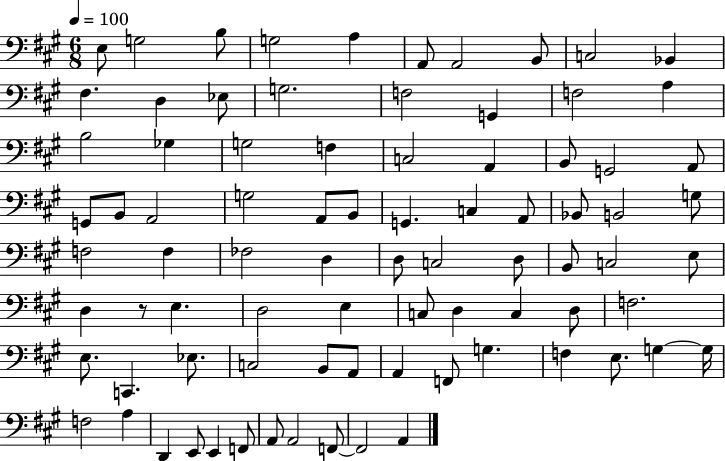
E3/e G3/h B3/e G3/h A3/q A2/e A2/h B2/e C3/h Bb2/q F#3/q. D3/q Eb3/e G3/h. F3/h G2/q F3/h A3/q B3/h Gb3/q G3/h F3/q C3/h A2/q B2/e G2/h A2/e G2/e B2/e A2/h G3/h A2/e B2/e G2/q. C3/q A2/e Bb2/e B2/h G3/e F3/h F3/q Fb3/h D3/q D3/e C3/h D3/e B2/e C3/h E3/e D3/q R/e E3/q. D3/h E3/q C3/e D3/q C3/q D3/e F3/h. E3/e. C2/q. Eb3/e. C3/h B2/e A2/e A2/q F2/e G3/q. F3/q E3/e. G3/q G3/s F3/h A3/q D2/q E2/e E2/q F2/e A2/e A2/h F2/e F2/h A2/q